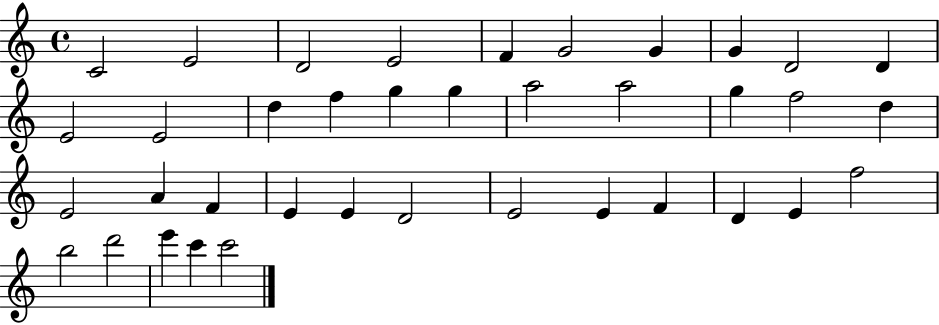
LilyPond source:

{
  \clef treble
  \time 4/4
  \defaultTimeSignature
  \key c \major
  c'2 e'2 | d'2 e'2 | f'4 g'2 g'4 | g'4 d'2 d'4 | \break e'2 e'2 | d''4 f''4 g''4 g''4 | a''2 a''2 | g''4 f''2 d''4 | \break e'2 a'4 f'4 | e'4 e'4 d'2 | e'2 e'4 f'4 | d'4 e'4 f''2 | \break b''2 d'''2 | e'''4 c'''4 c'''2 | \bar "|."
}